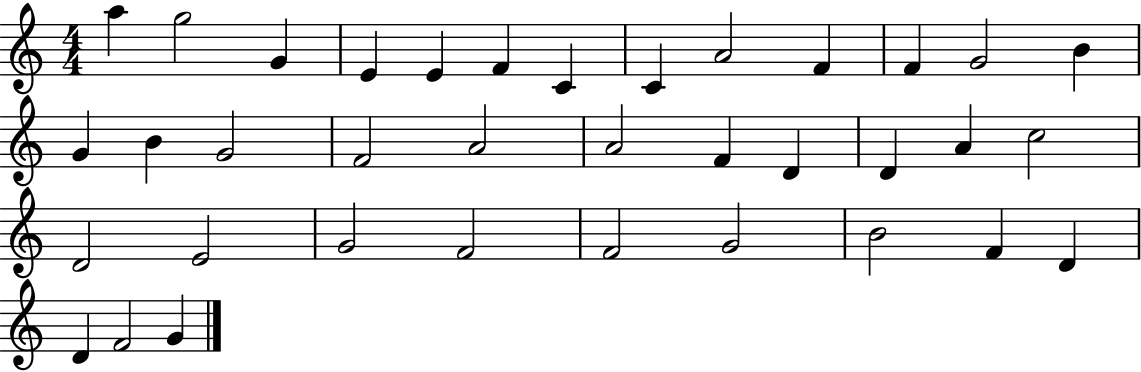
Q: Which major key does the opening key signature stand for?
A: C major